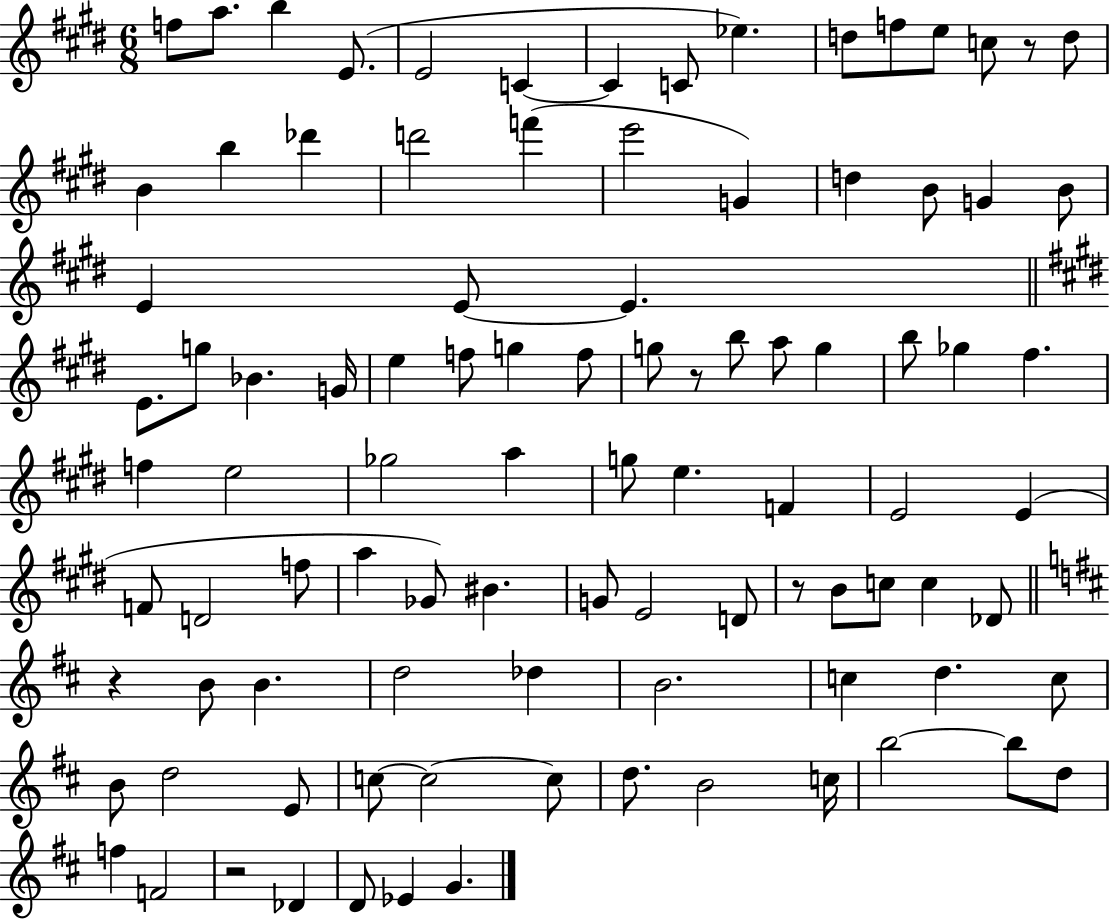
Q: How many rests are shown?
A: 5